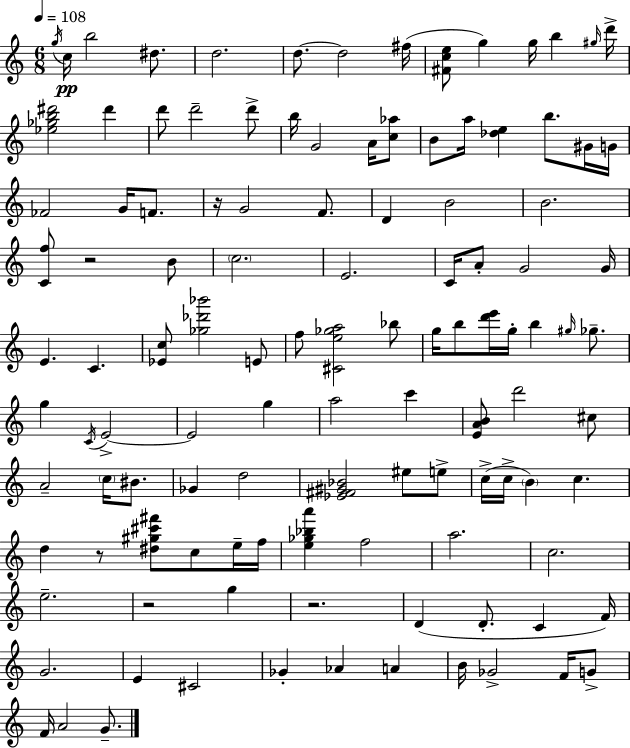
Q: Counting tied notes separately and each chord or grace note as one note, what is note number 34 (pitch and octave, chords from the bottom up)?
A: F4